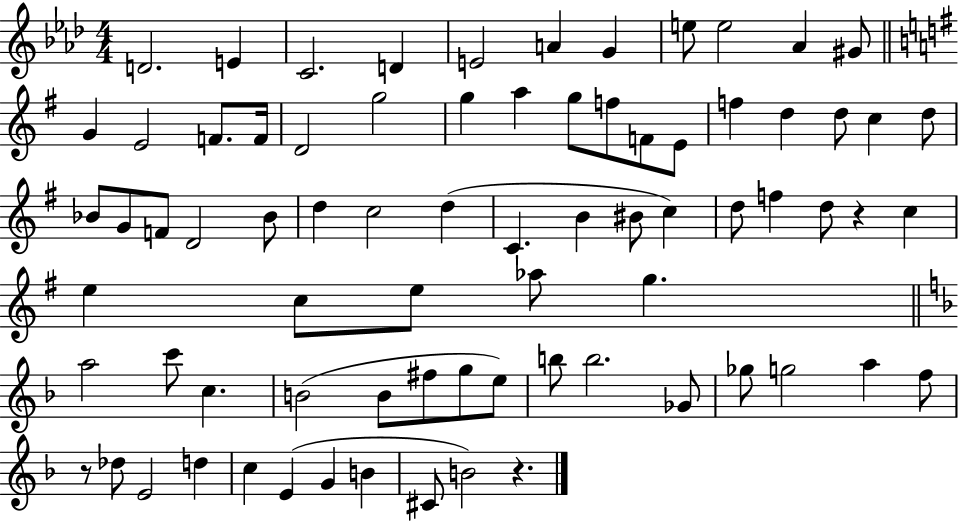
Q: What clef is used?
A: treble